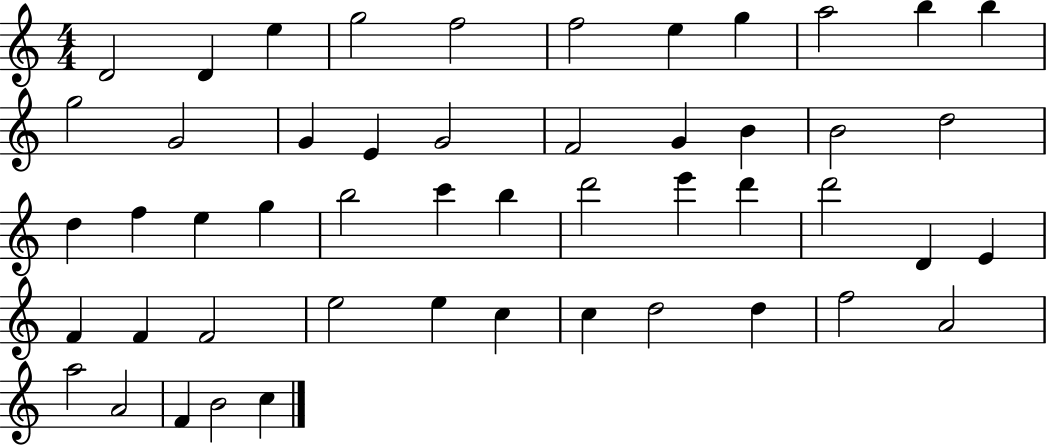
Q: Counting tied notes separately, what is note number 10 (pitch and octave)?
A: B5